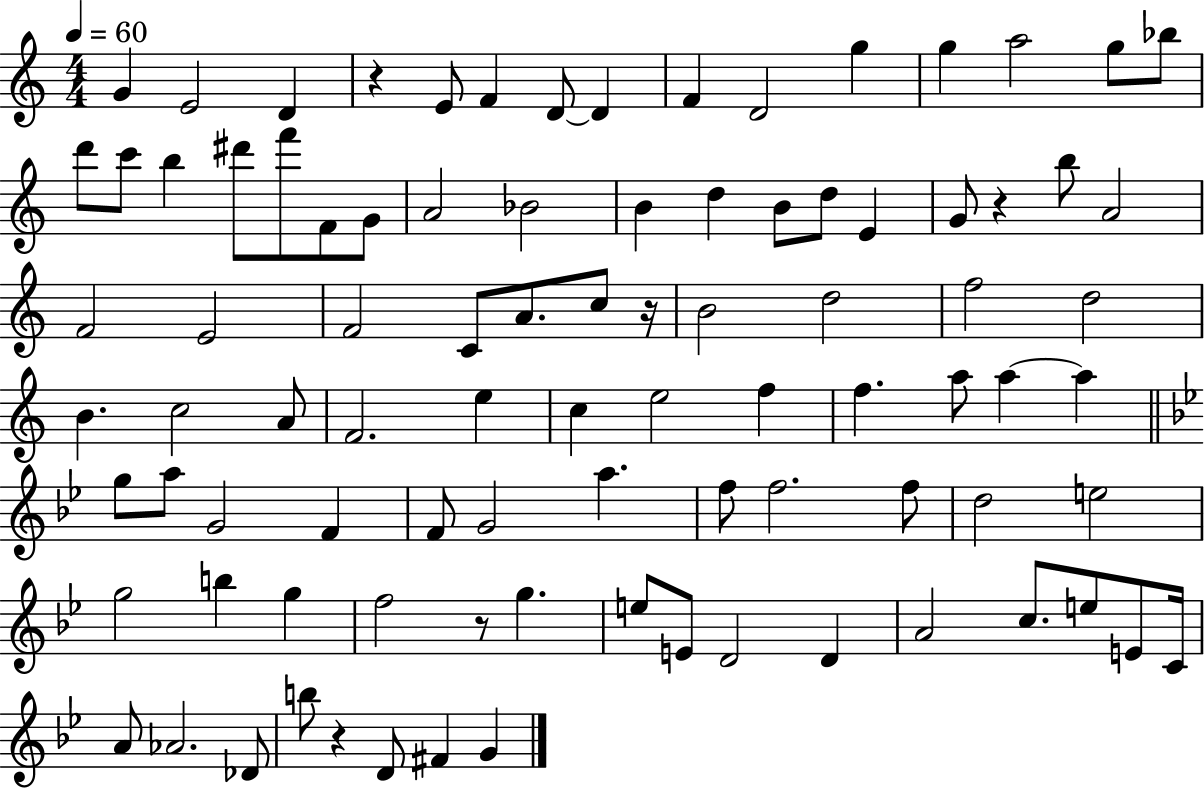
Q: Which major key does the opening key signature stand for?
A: C major